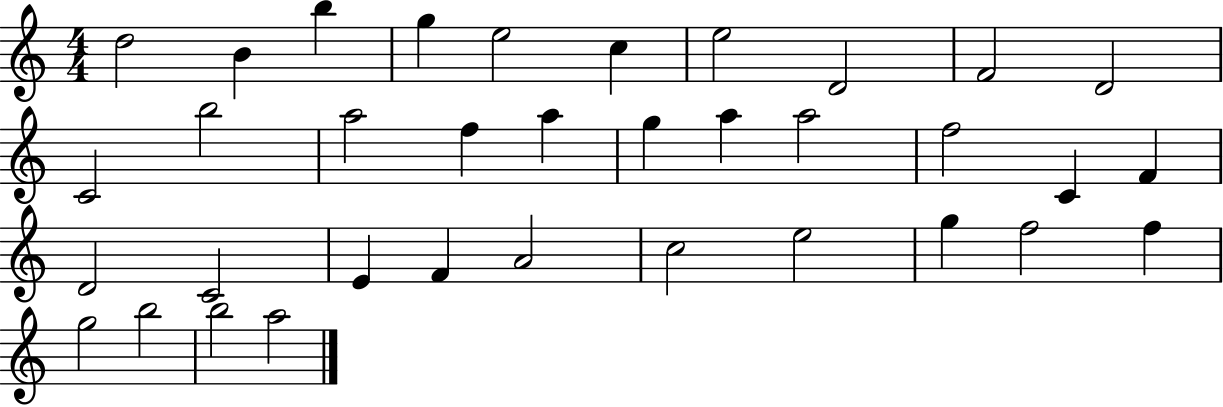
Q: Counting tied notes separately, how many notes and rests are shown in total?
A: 35